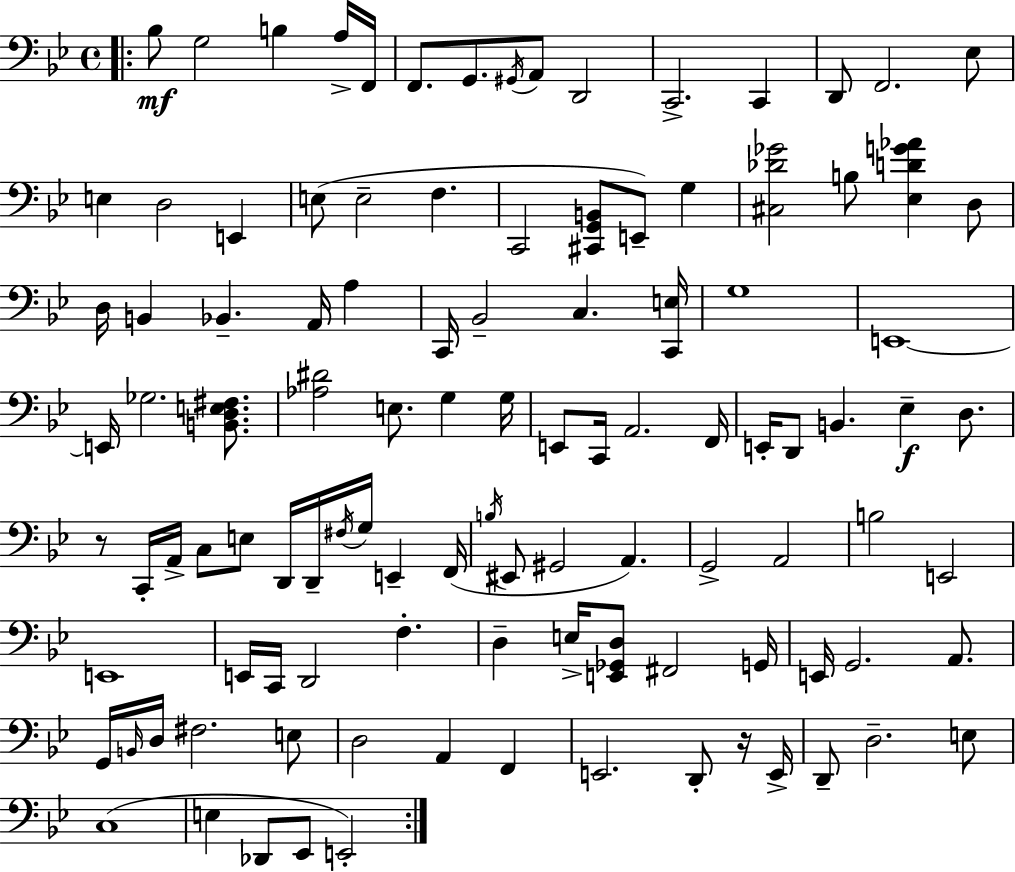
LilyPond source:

{
  \clef bass
  \time 4/4
  \defaultTimeSignature
  \key g \minor
  \repeat volta 2 { \bar ".|:" bes8\mf g2 b4 a16-> f,16 | f,8. g,8. \acciaccatura { gis,16 } a,8 d,2 | c,2.-> c,4 | d,8 f,2. ees8 | \break e4 d2 e,4 | e8( e2-- f4. | c,2 <cis, g, b,>8 e,8--) g4 | <cis des' ges'>2 b8 <ees d' g' aes'>4 d8 | \break d16 b,4 bes,4.-- a,16 a4 | c,16 bes,2-- c4. <c, e>16 | g1 | e,1~ | \break e,16 ges2. <b, d e fis>8. | <aes dis'>2 e8. g4 g16 | e,8 c,16 a,2. f,16 | e,16-. d,8 b,4. ees4--\f d8. | \break r8 c,16-. a,16-> c8 e8 d,16 d,16-- \acciaccatura { fis16 } g16 e,4-- f,16( | \acciaccatura { b16 } eis,8 gis,2 a,4.) | g,2-> a,2 | b2 e,2 | \break e,1 | e,16 c,16 d,2 f4.-. | d4-- e16-> <e, ges, d>8 fis,2 g,16 | e,16 g,2. a,8. | \break g,16 \grace { b,16 } d16 fis2. e8 | d2 a,4 f,4 | e,2. d,8-. r16 e,16-> | d,8-- d2.-- e8 | \break c1( | e4 des,8 ees,8 e,2-.) | }
}